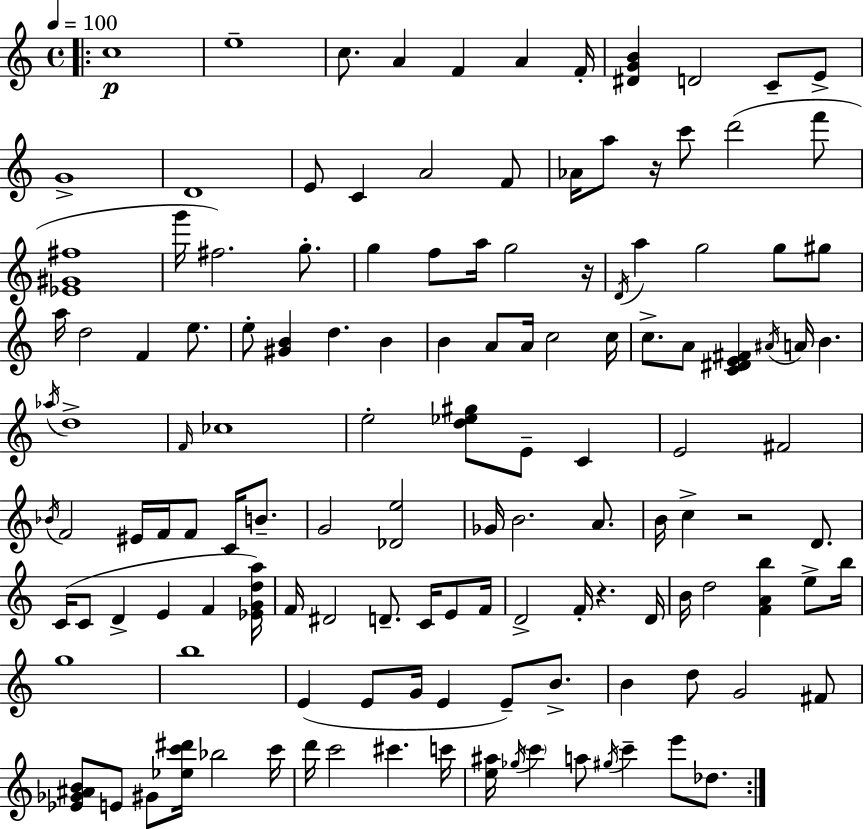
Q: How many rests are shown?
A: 4